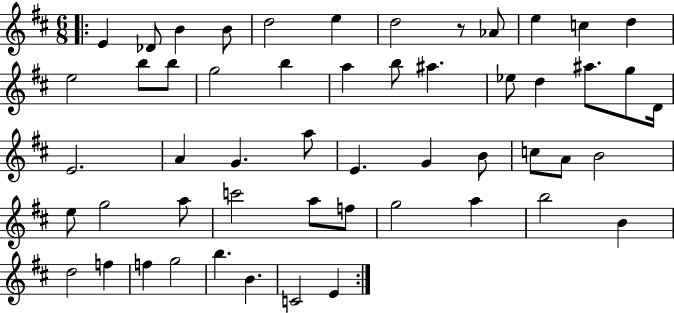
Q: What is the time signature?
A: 6/8